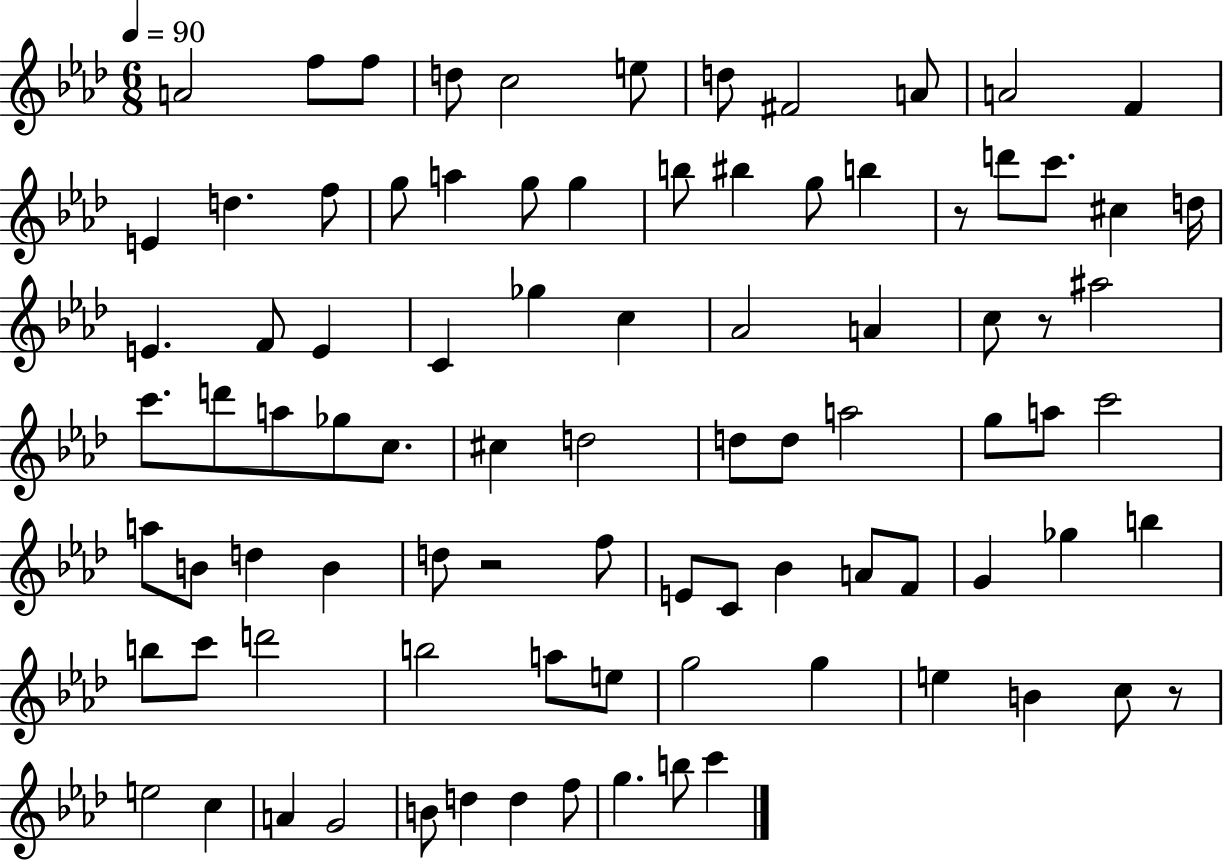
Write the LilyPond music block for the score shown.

{
  \clef treble
  \numericTimeSignature
  \time 6/8
  \key aes \major
  \tempo 4 = 90
  a'2 f''8 f''8 | d''8 c''2 e''8 | d''8 fis'2 a'8 | a'2 f'4 | \break e'4 d''4. f''8 | g''8 a''4 g''8 g''4 | b''8 bis''4 g''8 b''4 | r8 d'''8 c'''8. cis''4 d''16 | \break e'4. f'8 e'4 | c'4 ges''4 c''4 | aes'2 a'4 | c''8 r8 ais''2 | \break c'''8. d'''8 a''8 ges''8 c''8. | cis''4 d''2 | d''8 d''8 a''2 | g''8 a''8 c'''2 | \break a''8 b'8 d''4 b'4 | d''8 r2 f''8 | e'8 c'8 bes'4 a'8 f'8 | g'4 ges''4 b''4 | \break b''8 c'''8 d'''2 | b''2 a''8 e''8 | g''2 g''4 | e''4 b'4 c''8 r8 | \break e''2 c''4 | a'4 g'2 | b'8 d''4 d''4 f''8 | g''4. b''8 c'''4 | \break \bar "|."
}